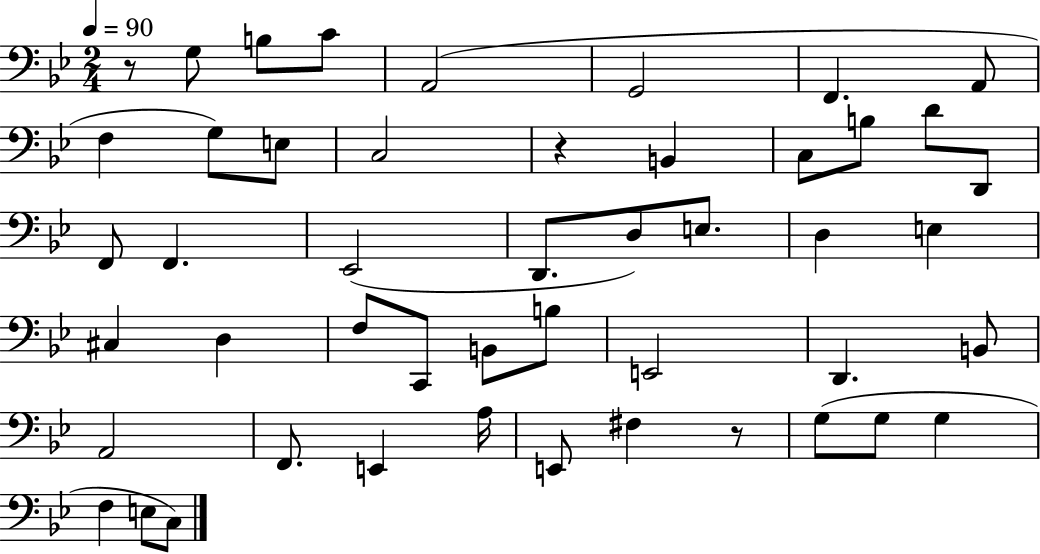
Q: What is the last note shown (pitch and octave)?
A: C3